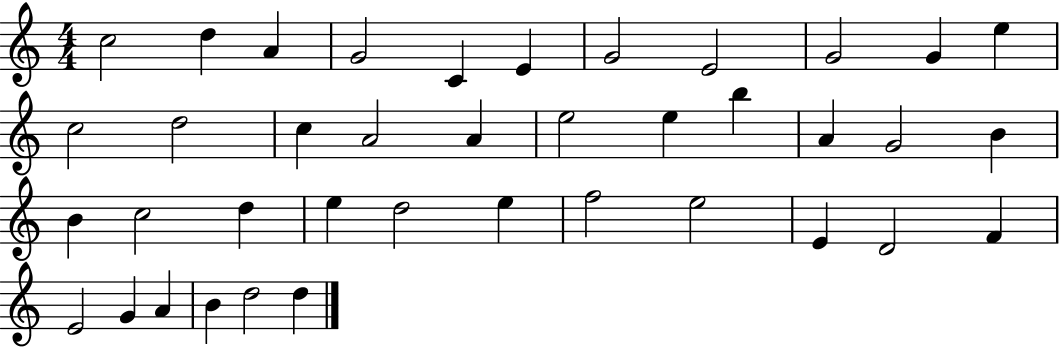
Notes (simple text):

C5/h D5/q A4/q G4/h C4/q E4/q G4/h E4/h G4/h G4/q E5/q C5/h D5/h C5/q A4/h A4/q E5/h E5/q B5/q A4/q G4/h B4/q B4/q C5/h D5/q E5/q D5/h E5/q F5/h E5/h E4/q D4/h F4/q E4/h G4/q A4/q B4/q D5/h D5/q